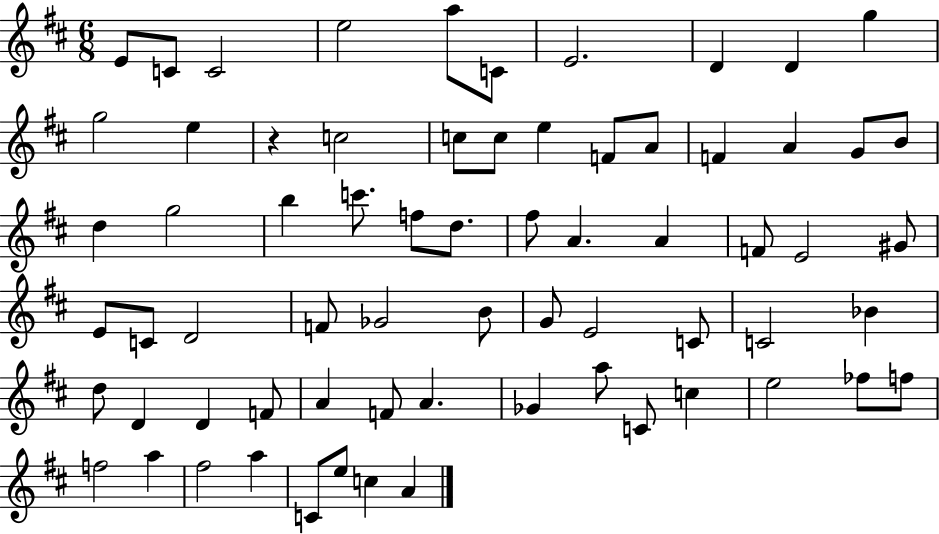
X:1
T:
M:6/8
L:1/8
K:D
E =C =C4 | e4 a =C | E6 | D2 D2 g2 |
g4 e2 | z2 =c4 | =c =c e2 =F A | =F2 A2 G B |
d2 g4 | b2 =c'3/2 =f d3/2 | f A3 A2 | =F E4 ^G |
E =C D4 | =F _G4 B | G E4 =C | =C4 _B2 |
d D2 D2 =F | A2 =F A3 | _G2 a =C =c2 | e4 _f =f |
=f4 a2 | f4 a2 | =C e =c2 A2 |]